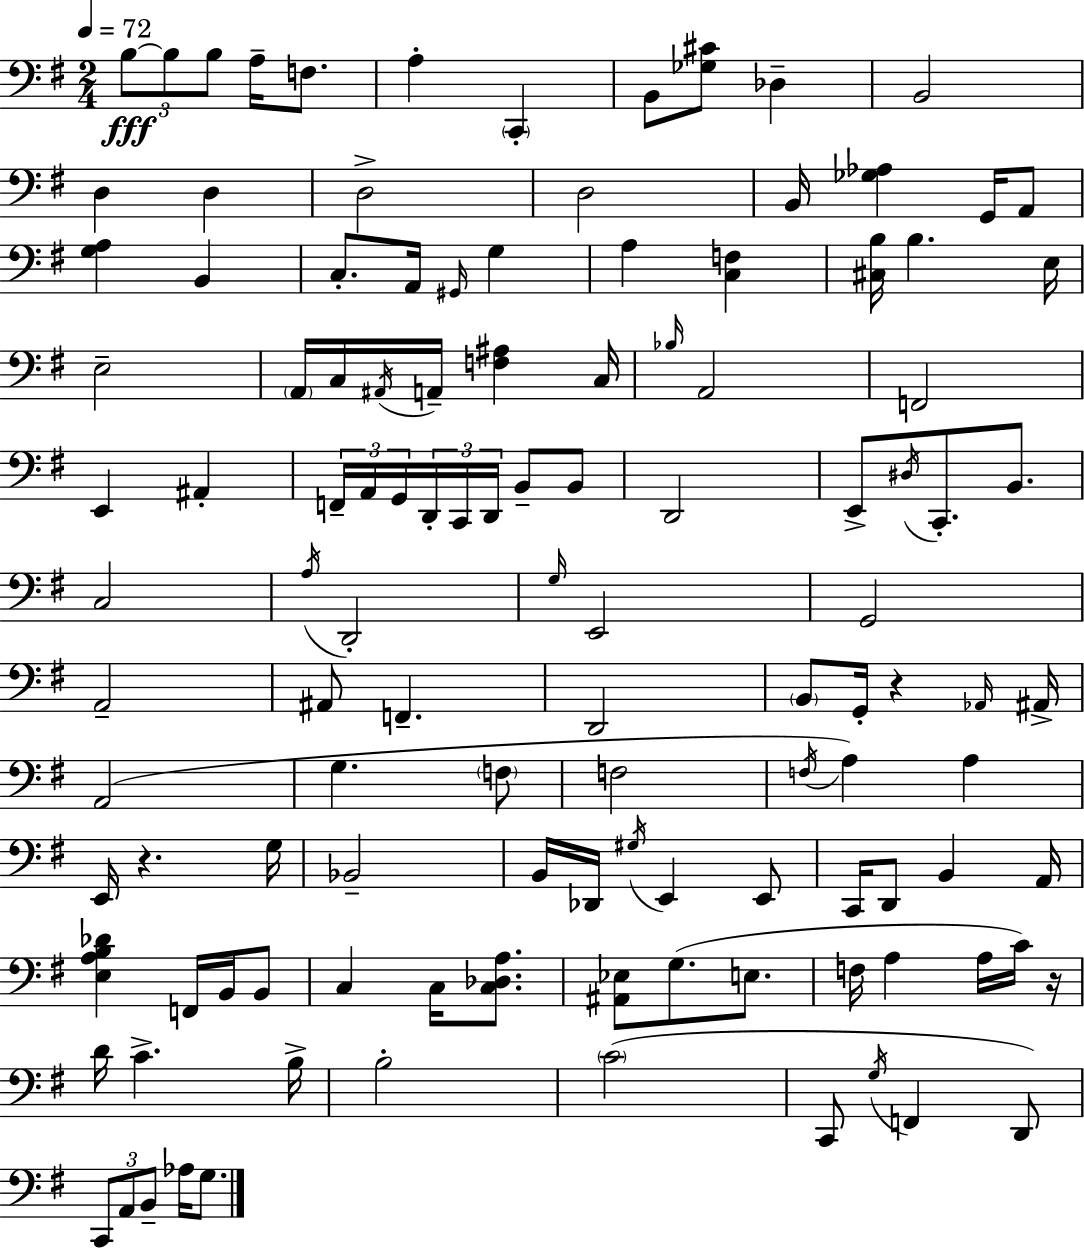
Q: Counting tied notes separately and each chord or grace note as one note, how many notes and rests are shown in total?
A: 119